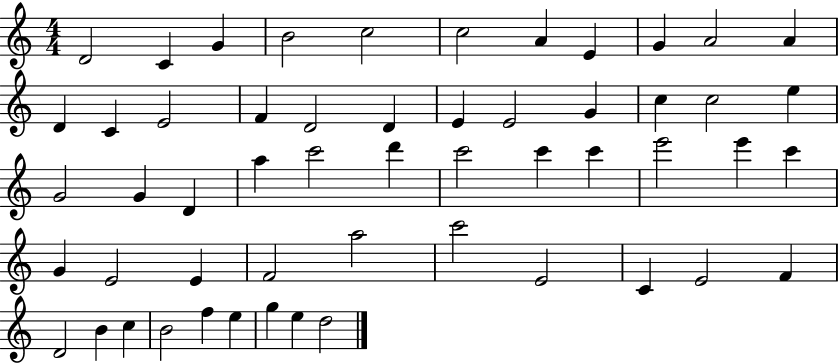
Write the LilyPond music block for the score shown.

{
  \clef treble
  \numericTimeSignature
  \time 4/4
  \key c \major
  d'2 c'4 g'4 | b'2 c''2 | c''2 a'4 e'4 | g'4 a'2 a'4 | \break d'4 c'4 e'2 | f'4 d'2 d'4 | e'4 e'2 g'4 | c''4 c''2 e''4 | \break g'2 g'4 d'4 | a''4 c'''2 d'''4 | c'''2 c'''4 c'''4 | e'''2 e'''4 c'''4 | \break g'4 e'2 e'4 | f'2 a''2 | c'''2 e'2 | c'4 e'2 f'4 | \break d'2 b'4 c''4 | b'2 f''4 e''4 | g''4 e''4 d''2 | \bar "|."
}